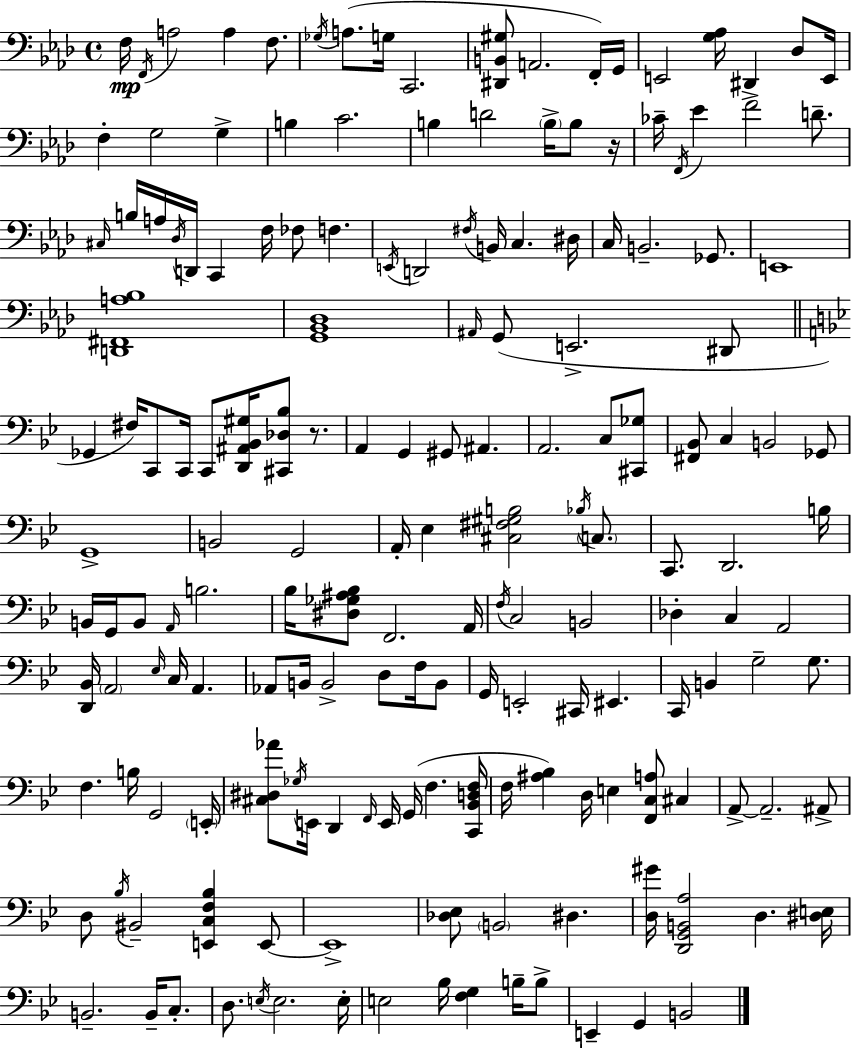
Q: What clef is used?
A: bass